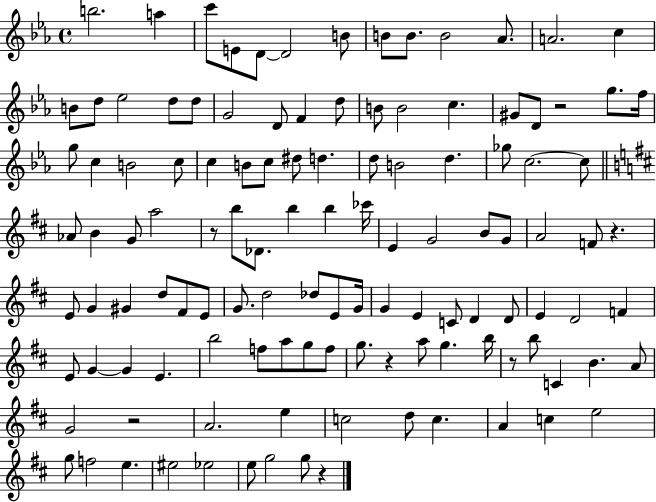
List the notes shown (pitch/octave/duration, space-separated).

B5/h. A5/q C6/e E4/e D4/e D4/h B4/e B4/e B4/e. B4/h Ab4/e. A4/h. C5/q B4/e D5/e Eb5/h D5/e D5/e G4/h D4/e F4/q D5/e B4/e B4/h C5/q. G#4/e D4/e R/h G5/e. F5/s G5/e C5/q B4/h C5/e C5/q B4/e C5/e D#5/e D5/q. D5/e B4/h D5/q. Gb5/e C5/h. C5/e Ab4/e B4/q G4/e A5/h R/e B5/e Db4/e. B5/q B5/q Cb6/s E4/q G4/h B4/e G4/e A4/h F4/e R/q. E4/e G4/q G#4/q D5/e F#4/e E4/e G4/e. D5/h Db5/e E4/e G4/s G4/q E4/q C4/e D4/q D4/e E4/q D4/h F4/q E4/e G4/q G4/q E4/q. B5/h F5/e A5/e G5/e F5/e G5/e. R/q A5/e G5/q. B5/s R/e B5/e C4/q B4/q. A4/e G4/h R/h A4/h. E5/q C5/h D5/e C5/q. A4/q C5/q E5/h G5/e F5/h E5/q. E#5/h Eb5/h E5/e G5/h G5/e R/q